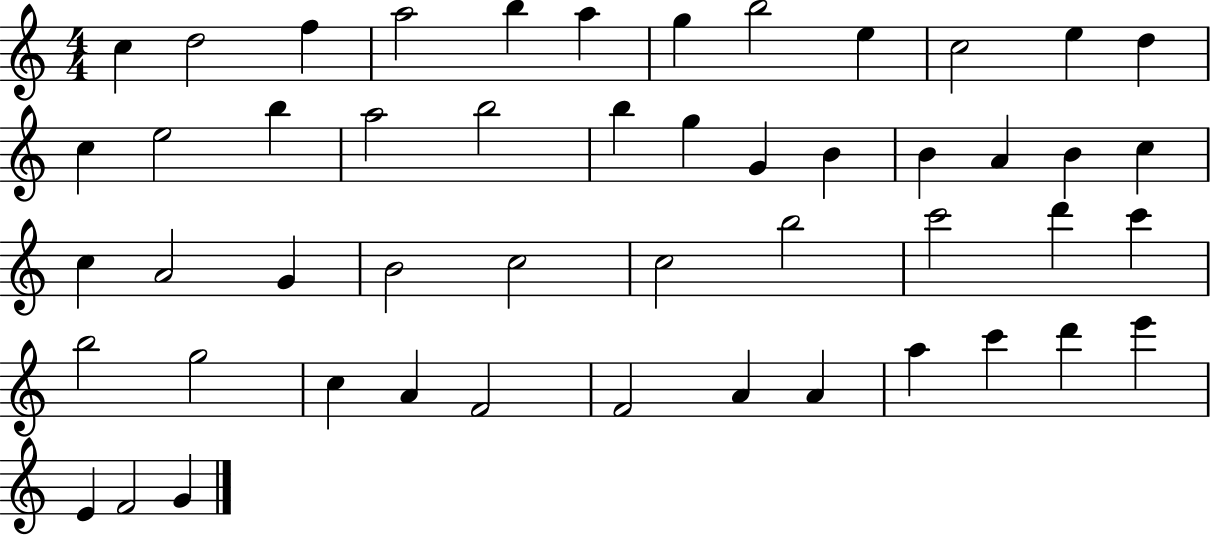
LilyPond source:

{
  \clef treble
  \numericTimeSignature
  \time 4/4
  \key c \major
  c''4 d''2 f''4 | a''2 b''4 a''4 | g''4 b''2 e''4 | c''2 e''4 d''4 | \break c''4 e''2 b''4 | a''2 b''2 | b''4 g''4 g'4 b'4 | b'4 a'4 b'4 c''4 | \break c''4 a'2 g'4 | b'2 c''2 | c''2 b''2 | c'''2 d'''4 c'''4 | \break b''2 g''2 | c''4 a'4 f'2 | f'2 a'4 a'4 | a''4 c'''4 d'''4 e'''4 | \break e'4 f'2 g'4 | \bar "|."
}